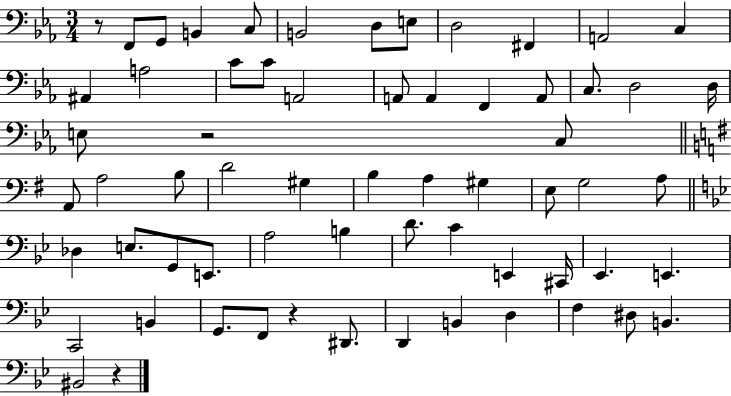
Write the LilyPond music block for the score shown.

{
  \clef bass
  \numericTimeSignature
  \time 3/4
  \key ees \major
  r8 f,8 g,8 b,4 c8 | b,2 d8 e8 | d2 fis,4 | a,2 c4 | \break ais,4 a2 | c'8 c'8 a,2 | a,8 a,4 f,4 a,8 | c8. d2 d16 | \break e8 r2 c8 | \bar "||" \break \key e \minor a,8 a2 b8 | d'2 gis4 | b4 a4 gis4 | e8 g2 a8 | \break \bar "||" \break \key bes \major des4 e8. g,8 e,8. | a2 b4 | d'8. c'4 e,4 cis,16 | ees,4. e,4. | \break c,2 b,4 | g,8. f,8 r4 dis,8. | d,4 b,4 d4 | f4 dis8 b,4. | \break bis,2 r4 | \bar "|."
}